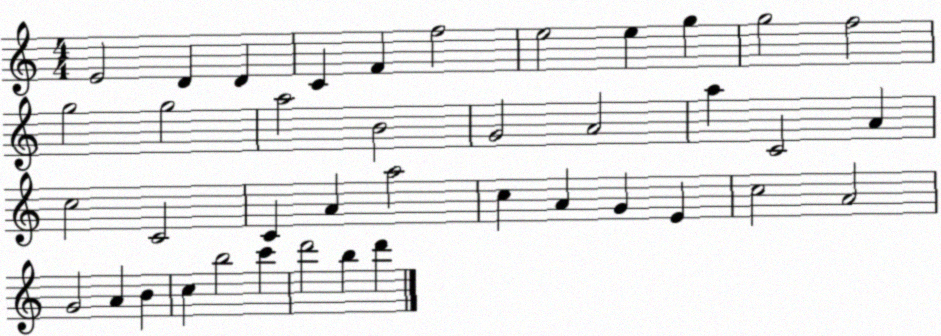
X:1
T:
M:4/4
L:1/8
K:C
E4 D2 D2 | C2 F2 f4 | e4 e2 g2 | g4 f4 |
g4 g4 | a4 B4 | G4 A4 | a2 C4 A2 |
c4 C4 | C2 A2 a4 | c2 A2 G2 E2 | c4 A4 |
G4 A2 B2 | c2 b4 c'2 | d'4 b2 d'2 |]